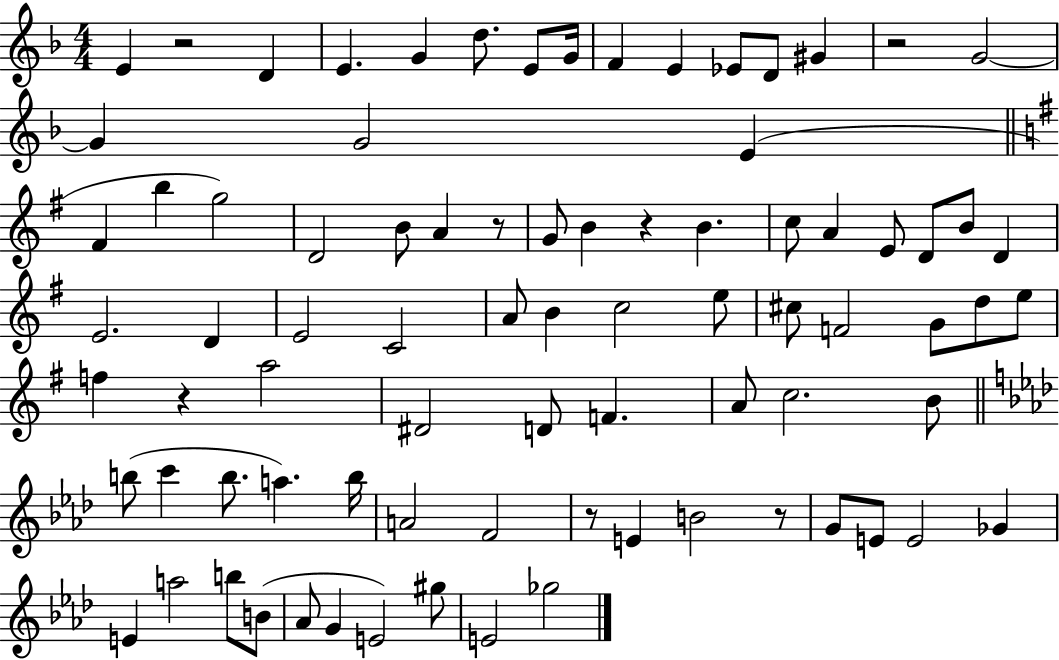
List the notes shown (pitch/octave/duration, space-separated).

E4/q R/h D4/q E4/q. G4/q D5/e. E4/e G4/s F4/q E4/q Eb4/e D4/e G#4/q R/h G4/h G4/q G4/h E4/q F#4/q B5/q G5/h D4/h B4/e A4/q R/e G4/e B4/q R/q B4/q. C5/e A4/q E4/e D4/e B4/e D4/q E4/h. D4/q E4/h C4/h A4/e B4/q C5/h E5/e C#5/e F4/h G4/e D5/e E5/e F5/q R/q A5/h D#4/h D4/e F4/q. A4/e C5/h. B4/e B5/e C6/q B5/e. A5/q. B5/s A4/h F4/h R/e E4/q B4/h R/e G4/e E4/e E4/h Gb4/q E4/q A5/h B5/e B4/e Ab4/e G4/q E4/h G#5/e E4/h Gb5/h